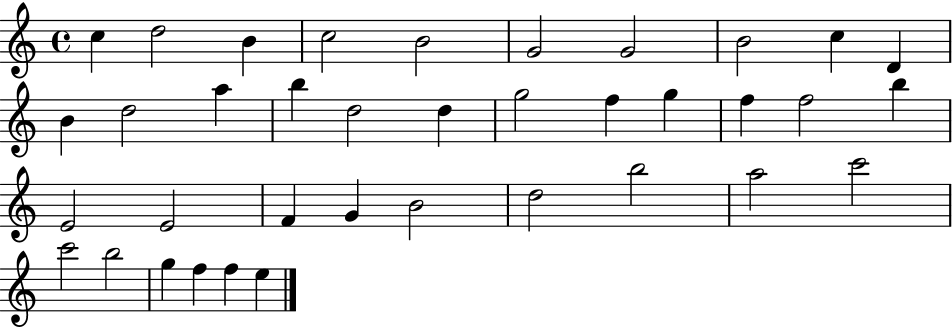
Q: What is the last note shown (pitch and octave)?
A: E5